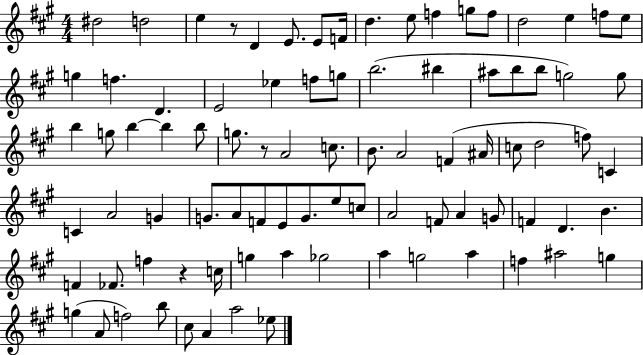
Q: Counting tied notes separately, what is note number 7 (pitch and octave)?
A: F4